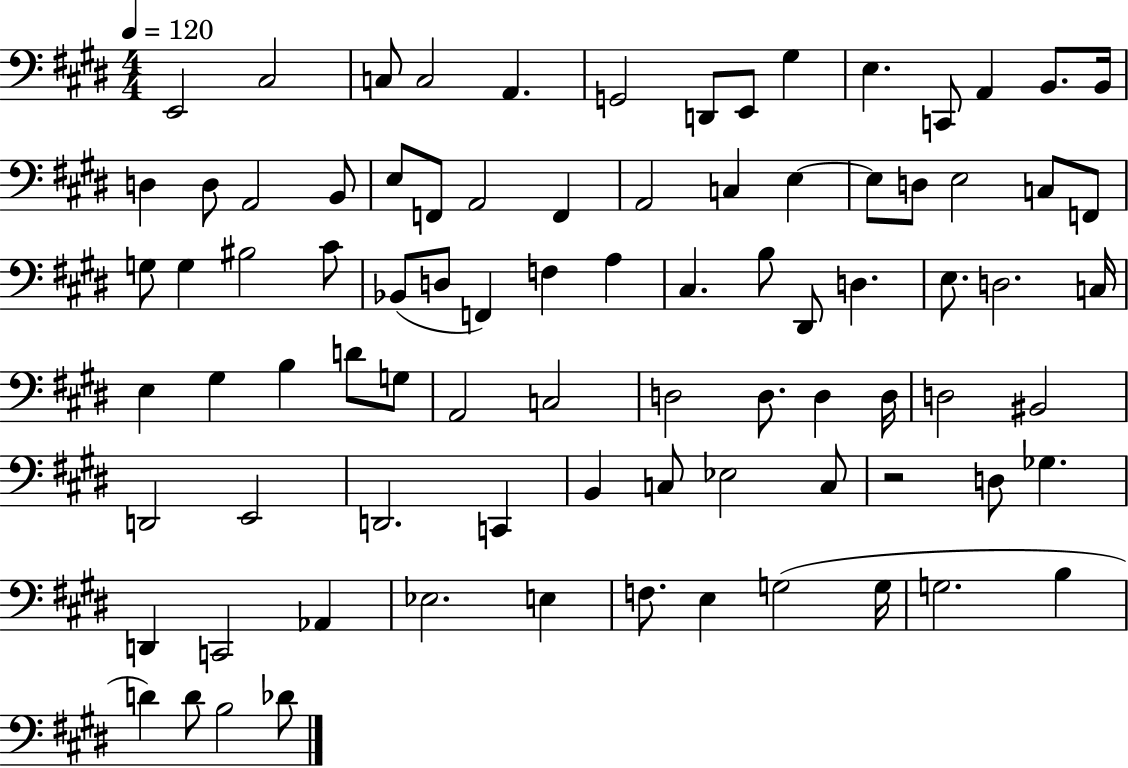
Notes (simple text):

E2/h C#3/h C3/e C3/h A2/q. G2/h D2/e E2/e G#3/q E3/q. C2/e A2/q B2/e. B2/s D3/q D3/e A2/h B2/e E3/e F2/e A2/h F2/q A2/h C3/q E3/q E3/e D3/e E3/h C3/e F2/e G3/e G3/q B#3/h C#4/e Bb2/e D3/e F2/q F3/q A3/q C#3/q. B3/e D#2/e D3/q. E3/e. D3/h. C3/s E3/q G#3/q B3/q D4/e G3/e A2/h C3/h D3/h D3/e. D3/q D3/s D3/h B#2/h D2/h E2/h D2/h. C2/q B2/q C3/e Eb3/h C3/e R/h D3/e Gb3/q. D2/q C2/h Ab2/q Eb3/h. E3/q F3/e. E3/q G3/h G3/s G3/h. B3/q D4/q D4/e B3/h Db4/e